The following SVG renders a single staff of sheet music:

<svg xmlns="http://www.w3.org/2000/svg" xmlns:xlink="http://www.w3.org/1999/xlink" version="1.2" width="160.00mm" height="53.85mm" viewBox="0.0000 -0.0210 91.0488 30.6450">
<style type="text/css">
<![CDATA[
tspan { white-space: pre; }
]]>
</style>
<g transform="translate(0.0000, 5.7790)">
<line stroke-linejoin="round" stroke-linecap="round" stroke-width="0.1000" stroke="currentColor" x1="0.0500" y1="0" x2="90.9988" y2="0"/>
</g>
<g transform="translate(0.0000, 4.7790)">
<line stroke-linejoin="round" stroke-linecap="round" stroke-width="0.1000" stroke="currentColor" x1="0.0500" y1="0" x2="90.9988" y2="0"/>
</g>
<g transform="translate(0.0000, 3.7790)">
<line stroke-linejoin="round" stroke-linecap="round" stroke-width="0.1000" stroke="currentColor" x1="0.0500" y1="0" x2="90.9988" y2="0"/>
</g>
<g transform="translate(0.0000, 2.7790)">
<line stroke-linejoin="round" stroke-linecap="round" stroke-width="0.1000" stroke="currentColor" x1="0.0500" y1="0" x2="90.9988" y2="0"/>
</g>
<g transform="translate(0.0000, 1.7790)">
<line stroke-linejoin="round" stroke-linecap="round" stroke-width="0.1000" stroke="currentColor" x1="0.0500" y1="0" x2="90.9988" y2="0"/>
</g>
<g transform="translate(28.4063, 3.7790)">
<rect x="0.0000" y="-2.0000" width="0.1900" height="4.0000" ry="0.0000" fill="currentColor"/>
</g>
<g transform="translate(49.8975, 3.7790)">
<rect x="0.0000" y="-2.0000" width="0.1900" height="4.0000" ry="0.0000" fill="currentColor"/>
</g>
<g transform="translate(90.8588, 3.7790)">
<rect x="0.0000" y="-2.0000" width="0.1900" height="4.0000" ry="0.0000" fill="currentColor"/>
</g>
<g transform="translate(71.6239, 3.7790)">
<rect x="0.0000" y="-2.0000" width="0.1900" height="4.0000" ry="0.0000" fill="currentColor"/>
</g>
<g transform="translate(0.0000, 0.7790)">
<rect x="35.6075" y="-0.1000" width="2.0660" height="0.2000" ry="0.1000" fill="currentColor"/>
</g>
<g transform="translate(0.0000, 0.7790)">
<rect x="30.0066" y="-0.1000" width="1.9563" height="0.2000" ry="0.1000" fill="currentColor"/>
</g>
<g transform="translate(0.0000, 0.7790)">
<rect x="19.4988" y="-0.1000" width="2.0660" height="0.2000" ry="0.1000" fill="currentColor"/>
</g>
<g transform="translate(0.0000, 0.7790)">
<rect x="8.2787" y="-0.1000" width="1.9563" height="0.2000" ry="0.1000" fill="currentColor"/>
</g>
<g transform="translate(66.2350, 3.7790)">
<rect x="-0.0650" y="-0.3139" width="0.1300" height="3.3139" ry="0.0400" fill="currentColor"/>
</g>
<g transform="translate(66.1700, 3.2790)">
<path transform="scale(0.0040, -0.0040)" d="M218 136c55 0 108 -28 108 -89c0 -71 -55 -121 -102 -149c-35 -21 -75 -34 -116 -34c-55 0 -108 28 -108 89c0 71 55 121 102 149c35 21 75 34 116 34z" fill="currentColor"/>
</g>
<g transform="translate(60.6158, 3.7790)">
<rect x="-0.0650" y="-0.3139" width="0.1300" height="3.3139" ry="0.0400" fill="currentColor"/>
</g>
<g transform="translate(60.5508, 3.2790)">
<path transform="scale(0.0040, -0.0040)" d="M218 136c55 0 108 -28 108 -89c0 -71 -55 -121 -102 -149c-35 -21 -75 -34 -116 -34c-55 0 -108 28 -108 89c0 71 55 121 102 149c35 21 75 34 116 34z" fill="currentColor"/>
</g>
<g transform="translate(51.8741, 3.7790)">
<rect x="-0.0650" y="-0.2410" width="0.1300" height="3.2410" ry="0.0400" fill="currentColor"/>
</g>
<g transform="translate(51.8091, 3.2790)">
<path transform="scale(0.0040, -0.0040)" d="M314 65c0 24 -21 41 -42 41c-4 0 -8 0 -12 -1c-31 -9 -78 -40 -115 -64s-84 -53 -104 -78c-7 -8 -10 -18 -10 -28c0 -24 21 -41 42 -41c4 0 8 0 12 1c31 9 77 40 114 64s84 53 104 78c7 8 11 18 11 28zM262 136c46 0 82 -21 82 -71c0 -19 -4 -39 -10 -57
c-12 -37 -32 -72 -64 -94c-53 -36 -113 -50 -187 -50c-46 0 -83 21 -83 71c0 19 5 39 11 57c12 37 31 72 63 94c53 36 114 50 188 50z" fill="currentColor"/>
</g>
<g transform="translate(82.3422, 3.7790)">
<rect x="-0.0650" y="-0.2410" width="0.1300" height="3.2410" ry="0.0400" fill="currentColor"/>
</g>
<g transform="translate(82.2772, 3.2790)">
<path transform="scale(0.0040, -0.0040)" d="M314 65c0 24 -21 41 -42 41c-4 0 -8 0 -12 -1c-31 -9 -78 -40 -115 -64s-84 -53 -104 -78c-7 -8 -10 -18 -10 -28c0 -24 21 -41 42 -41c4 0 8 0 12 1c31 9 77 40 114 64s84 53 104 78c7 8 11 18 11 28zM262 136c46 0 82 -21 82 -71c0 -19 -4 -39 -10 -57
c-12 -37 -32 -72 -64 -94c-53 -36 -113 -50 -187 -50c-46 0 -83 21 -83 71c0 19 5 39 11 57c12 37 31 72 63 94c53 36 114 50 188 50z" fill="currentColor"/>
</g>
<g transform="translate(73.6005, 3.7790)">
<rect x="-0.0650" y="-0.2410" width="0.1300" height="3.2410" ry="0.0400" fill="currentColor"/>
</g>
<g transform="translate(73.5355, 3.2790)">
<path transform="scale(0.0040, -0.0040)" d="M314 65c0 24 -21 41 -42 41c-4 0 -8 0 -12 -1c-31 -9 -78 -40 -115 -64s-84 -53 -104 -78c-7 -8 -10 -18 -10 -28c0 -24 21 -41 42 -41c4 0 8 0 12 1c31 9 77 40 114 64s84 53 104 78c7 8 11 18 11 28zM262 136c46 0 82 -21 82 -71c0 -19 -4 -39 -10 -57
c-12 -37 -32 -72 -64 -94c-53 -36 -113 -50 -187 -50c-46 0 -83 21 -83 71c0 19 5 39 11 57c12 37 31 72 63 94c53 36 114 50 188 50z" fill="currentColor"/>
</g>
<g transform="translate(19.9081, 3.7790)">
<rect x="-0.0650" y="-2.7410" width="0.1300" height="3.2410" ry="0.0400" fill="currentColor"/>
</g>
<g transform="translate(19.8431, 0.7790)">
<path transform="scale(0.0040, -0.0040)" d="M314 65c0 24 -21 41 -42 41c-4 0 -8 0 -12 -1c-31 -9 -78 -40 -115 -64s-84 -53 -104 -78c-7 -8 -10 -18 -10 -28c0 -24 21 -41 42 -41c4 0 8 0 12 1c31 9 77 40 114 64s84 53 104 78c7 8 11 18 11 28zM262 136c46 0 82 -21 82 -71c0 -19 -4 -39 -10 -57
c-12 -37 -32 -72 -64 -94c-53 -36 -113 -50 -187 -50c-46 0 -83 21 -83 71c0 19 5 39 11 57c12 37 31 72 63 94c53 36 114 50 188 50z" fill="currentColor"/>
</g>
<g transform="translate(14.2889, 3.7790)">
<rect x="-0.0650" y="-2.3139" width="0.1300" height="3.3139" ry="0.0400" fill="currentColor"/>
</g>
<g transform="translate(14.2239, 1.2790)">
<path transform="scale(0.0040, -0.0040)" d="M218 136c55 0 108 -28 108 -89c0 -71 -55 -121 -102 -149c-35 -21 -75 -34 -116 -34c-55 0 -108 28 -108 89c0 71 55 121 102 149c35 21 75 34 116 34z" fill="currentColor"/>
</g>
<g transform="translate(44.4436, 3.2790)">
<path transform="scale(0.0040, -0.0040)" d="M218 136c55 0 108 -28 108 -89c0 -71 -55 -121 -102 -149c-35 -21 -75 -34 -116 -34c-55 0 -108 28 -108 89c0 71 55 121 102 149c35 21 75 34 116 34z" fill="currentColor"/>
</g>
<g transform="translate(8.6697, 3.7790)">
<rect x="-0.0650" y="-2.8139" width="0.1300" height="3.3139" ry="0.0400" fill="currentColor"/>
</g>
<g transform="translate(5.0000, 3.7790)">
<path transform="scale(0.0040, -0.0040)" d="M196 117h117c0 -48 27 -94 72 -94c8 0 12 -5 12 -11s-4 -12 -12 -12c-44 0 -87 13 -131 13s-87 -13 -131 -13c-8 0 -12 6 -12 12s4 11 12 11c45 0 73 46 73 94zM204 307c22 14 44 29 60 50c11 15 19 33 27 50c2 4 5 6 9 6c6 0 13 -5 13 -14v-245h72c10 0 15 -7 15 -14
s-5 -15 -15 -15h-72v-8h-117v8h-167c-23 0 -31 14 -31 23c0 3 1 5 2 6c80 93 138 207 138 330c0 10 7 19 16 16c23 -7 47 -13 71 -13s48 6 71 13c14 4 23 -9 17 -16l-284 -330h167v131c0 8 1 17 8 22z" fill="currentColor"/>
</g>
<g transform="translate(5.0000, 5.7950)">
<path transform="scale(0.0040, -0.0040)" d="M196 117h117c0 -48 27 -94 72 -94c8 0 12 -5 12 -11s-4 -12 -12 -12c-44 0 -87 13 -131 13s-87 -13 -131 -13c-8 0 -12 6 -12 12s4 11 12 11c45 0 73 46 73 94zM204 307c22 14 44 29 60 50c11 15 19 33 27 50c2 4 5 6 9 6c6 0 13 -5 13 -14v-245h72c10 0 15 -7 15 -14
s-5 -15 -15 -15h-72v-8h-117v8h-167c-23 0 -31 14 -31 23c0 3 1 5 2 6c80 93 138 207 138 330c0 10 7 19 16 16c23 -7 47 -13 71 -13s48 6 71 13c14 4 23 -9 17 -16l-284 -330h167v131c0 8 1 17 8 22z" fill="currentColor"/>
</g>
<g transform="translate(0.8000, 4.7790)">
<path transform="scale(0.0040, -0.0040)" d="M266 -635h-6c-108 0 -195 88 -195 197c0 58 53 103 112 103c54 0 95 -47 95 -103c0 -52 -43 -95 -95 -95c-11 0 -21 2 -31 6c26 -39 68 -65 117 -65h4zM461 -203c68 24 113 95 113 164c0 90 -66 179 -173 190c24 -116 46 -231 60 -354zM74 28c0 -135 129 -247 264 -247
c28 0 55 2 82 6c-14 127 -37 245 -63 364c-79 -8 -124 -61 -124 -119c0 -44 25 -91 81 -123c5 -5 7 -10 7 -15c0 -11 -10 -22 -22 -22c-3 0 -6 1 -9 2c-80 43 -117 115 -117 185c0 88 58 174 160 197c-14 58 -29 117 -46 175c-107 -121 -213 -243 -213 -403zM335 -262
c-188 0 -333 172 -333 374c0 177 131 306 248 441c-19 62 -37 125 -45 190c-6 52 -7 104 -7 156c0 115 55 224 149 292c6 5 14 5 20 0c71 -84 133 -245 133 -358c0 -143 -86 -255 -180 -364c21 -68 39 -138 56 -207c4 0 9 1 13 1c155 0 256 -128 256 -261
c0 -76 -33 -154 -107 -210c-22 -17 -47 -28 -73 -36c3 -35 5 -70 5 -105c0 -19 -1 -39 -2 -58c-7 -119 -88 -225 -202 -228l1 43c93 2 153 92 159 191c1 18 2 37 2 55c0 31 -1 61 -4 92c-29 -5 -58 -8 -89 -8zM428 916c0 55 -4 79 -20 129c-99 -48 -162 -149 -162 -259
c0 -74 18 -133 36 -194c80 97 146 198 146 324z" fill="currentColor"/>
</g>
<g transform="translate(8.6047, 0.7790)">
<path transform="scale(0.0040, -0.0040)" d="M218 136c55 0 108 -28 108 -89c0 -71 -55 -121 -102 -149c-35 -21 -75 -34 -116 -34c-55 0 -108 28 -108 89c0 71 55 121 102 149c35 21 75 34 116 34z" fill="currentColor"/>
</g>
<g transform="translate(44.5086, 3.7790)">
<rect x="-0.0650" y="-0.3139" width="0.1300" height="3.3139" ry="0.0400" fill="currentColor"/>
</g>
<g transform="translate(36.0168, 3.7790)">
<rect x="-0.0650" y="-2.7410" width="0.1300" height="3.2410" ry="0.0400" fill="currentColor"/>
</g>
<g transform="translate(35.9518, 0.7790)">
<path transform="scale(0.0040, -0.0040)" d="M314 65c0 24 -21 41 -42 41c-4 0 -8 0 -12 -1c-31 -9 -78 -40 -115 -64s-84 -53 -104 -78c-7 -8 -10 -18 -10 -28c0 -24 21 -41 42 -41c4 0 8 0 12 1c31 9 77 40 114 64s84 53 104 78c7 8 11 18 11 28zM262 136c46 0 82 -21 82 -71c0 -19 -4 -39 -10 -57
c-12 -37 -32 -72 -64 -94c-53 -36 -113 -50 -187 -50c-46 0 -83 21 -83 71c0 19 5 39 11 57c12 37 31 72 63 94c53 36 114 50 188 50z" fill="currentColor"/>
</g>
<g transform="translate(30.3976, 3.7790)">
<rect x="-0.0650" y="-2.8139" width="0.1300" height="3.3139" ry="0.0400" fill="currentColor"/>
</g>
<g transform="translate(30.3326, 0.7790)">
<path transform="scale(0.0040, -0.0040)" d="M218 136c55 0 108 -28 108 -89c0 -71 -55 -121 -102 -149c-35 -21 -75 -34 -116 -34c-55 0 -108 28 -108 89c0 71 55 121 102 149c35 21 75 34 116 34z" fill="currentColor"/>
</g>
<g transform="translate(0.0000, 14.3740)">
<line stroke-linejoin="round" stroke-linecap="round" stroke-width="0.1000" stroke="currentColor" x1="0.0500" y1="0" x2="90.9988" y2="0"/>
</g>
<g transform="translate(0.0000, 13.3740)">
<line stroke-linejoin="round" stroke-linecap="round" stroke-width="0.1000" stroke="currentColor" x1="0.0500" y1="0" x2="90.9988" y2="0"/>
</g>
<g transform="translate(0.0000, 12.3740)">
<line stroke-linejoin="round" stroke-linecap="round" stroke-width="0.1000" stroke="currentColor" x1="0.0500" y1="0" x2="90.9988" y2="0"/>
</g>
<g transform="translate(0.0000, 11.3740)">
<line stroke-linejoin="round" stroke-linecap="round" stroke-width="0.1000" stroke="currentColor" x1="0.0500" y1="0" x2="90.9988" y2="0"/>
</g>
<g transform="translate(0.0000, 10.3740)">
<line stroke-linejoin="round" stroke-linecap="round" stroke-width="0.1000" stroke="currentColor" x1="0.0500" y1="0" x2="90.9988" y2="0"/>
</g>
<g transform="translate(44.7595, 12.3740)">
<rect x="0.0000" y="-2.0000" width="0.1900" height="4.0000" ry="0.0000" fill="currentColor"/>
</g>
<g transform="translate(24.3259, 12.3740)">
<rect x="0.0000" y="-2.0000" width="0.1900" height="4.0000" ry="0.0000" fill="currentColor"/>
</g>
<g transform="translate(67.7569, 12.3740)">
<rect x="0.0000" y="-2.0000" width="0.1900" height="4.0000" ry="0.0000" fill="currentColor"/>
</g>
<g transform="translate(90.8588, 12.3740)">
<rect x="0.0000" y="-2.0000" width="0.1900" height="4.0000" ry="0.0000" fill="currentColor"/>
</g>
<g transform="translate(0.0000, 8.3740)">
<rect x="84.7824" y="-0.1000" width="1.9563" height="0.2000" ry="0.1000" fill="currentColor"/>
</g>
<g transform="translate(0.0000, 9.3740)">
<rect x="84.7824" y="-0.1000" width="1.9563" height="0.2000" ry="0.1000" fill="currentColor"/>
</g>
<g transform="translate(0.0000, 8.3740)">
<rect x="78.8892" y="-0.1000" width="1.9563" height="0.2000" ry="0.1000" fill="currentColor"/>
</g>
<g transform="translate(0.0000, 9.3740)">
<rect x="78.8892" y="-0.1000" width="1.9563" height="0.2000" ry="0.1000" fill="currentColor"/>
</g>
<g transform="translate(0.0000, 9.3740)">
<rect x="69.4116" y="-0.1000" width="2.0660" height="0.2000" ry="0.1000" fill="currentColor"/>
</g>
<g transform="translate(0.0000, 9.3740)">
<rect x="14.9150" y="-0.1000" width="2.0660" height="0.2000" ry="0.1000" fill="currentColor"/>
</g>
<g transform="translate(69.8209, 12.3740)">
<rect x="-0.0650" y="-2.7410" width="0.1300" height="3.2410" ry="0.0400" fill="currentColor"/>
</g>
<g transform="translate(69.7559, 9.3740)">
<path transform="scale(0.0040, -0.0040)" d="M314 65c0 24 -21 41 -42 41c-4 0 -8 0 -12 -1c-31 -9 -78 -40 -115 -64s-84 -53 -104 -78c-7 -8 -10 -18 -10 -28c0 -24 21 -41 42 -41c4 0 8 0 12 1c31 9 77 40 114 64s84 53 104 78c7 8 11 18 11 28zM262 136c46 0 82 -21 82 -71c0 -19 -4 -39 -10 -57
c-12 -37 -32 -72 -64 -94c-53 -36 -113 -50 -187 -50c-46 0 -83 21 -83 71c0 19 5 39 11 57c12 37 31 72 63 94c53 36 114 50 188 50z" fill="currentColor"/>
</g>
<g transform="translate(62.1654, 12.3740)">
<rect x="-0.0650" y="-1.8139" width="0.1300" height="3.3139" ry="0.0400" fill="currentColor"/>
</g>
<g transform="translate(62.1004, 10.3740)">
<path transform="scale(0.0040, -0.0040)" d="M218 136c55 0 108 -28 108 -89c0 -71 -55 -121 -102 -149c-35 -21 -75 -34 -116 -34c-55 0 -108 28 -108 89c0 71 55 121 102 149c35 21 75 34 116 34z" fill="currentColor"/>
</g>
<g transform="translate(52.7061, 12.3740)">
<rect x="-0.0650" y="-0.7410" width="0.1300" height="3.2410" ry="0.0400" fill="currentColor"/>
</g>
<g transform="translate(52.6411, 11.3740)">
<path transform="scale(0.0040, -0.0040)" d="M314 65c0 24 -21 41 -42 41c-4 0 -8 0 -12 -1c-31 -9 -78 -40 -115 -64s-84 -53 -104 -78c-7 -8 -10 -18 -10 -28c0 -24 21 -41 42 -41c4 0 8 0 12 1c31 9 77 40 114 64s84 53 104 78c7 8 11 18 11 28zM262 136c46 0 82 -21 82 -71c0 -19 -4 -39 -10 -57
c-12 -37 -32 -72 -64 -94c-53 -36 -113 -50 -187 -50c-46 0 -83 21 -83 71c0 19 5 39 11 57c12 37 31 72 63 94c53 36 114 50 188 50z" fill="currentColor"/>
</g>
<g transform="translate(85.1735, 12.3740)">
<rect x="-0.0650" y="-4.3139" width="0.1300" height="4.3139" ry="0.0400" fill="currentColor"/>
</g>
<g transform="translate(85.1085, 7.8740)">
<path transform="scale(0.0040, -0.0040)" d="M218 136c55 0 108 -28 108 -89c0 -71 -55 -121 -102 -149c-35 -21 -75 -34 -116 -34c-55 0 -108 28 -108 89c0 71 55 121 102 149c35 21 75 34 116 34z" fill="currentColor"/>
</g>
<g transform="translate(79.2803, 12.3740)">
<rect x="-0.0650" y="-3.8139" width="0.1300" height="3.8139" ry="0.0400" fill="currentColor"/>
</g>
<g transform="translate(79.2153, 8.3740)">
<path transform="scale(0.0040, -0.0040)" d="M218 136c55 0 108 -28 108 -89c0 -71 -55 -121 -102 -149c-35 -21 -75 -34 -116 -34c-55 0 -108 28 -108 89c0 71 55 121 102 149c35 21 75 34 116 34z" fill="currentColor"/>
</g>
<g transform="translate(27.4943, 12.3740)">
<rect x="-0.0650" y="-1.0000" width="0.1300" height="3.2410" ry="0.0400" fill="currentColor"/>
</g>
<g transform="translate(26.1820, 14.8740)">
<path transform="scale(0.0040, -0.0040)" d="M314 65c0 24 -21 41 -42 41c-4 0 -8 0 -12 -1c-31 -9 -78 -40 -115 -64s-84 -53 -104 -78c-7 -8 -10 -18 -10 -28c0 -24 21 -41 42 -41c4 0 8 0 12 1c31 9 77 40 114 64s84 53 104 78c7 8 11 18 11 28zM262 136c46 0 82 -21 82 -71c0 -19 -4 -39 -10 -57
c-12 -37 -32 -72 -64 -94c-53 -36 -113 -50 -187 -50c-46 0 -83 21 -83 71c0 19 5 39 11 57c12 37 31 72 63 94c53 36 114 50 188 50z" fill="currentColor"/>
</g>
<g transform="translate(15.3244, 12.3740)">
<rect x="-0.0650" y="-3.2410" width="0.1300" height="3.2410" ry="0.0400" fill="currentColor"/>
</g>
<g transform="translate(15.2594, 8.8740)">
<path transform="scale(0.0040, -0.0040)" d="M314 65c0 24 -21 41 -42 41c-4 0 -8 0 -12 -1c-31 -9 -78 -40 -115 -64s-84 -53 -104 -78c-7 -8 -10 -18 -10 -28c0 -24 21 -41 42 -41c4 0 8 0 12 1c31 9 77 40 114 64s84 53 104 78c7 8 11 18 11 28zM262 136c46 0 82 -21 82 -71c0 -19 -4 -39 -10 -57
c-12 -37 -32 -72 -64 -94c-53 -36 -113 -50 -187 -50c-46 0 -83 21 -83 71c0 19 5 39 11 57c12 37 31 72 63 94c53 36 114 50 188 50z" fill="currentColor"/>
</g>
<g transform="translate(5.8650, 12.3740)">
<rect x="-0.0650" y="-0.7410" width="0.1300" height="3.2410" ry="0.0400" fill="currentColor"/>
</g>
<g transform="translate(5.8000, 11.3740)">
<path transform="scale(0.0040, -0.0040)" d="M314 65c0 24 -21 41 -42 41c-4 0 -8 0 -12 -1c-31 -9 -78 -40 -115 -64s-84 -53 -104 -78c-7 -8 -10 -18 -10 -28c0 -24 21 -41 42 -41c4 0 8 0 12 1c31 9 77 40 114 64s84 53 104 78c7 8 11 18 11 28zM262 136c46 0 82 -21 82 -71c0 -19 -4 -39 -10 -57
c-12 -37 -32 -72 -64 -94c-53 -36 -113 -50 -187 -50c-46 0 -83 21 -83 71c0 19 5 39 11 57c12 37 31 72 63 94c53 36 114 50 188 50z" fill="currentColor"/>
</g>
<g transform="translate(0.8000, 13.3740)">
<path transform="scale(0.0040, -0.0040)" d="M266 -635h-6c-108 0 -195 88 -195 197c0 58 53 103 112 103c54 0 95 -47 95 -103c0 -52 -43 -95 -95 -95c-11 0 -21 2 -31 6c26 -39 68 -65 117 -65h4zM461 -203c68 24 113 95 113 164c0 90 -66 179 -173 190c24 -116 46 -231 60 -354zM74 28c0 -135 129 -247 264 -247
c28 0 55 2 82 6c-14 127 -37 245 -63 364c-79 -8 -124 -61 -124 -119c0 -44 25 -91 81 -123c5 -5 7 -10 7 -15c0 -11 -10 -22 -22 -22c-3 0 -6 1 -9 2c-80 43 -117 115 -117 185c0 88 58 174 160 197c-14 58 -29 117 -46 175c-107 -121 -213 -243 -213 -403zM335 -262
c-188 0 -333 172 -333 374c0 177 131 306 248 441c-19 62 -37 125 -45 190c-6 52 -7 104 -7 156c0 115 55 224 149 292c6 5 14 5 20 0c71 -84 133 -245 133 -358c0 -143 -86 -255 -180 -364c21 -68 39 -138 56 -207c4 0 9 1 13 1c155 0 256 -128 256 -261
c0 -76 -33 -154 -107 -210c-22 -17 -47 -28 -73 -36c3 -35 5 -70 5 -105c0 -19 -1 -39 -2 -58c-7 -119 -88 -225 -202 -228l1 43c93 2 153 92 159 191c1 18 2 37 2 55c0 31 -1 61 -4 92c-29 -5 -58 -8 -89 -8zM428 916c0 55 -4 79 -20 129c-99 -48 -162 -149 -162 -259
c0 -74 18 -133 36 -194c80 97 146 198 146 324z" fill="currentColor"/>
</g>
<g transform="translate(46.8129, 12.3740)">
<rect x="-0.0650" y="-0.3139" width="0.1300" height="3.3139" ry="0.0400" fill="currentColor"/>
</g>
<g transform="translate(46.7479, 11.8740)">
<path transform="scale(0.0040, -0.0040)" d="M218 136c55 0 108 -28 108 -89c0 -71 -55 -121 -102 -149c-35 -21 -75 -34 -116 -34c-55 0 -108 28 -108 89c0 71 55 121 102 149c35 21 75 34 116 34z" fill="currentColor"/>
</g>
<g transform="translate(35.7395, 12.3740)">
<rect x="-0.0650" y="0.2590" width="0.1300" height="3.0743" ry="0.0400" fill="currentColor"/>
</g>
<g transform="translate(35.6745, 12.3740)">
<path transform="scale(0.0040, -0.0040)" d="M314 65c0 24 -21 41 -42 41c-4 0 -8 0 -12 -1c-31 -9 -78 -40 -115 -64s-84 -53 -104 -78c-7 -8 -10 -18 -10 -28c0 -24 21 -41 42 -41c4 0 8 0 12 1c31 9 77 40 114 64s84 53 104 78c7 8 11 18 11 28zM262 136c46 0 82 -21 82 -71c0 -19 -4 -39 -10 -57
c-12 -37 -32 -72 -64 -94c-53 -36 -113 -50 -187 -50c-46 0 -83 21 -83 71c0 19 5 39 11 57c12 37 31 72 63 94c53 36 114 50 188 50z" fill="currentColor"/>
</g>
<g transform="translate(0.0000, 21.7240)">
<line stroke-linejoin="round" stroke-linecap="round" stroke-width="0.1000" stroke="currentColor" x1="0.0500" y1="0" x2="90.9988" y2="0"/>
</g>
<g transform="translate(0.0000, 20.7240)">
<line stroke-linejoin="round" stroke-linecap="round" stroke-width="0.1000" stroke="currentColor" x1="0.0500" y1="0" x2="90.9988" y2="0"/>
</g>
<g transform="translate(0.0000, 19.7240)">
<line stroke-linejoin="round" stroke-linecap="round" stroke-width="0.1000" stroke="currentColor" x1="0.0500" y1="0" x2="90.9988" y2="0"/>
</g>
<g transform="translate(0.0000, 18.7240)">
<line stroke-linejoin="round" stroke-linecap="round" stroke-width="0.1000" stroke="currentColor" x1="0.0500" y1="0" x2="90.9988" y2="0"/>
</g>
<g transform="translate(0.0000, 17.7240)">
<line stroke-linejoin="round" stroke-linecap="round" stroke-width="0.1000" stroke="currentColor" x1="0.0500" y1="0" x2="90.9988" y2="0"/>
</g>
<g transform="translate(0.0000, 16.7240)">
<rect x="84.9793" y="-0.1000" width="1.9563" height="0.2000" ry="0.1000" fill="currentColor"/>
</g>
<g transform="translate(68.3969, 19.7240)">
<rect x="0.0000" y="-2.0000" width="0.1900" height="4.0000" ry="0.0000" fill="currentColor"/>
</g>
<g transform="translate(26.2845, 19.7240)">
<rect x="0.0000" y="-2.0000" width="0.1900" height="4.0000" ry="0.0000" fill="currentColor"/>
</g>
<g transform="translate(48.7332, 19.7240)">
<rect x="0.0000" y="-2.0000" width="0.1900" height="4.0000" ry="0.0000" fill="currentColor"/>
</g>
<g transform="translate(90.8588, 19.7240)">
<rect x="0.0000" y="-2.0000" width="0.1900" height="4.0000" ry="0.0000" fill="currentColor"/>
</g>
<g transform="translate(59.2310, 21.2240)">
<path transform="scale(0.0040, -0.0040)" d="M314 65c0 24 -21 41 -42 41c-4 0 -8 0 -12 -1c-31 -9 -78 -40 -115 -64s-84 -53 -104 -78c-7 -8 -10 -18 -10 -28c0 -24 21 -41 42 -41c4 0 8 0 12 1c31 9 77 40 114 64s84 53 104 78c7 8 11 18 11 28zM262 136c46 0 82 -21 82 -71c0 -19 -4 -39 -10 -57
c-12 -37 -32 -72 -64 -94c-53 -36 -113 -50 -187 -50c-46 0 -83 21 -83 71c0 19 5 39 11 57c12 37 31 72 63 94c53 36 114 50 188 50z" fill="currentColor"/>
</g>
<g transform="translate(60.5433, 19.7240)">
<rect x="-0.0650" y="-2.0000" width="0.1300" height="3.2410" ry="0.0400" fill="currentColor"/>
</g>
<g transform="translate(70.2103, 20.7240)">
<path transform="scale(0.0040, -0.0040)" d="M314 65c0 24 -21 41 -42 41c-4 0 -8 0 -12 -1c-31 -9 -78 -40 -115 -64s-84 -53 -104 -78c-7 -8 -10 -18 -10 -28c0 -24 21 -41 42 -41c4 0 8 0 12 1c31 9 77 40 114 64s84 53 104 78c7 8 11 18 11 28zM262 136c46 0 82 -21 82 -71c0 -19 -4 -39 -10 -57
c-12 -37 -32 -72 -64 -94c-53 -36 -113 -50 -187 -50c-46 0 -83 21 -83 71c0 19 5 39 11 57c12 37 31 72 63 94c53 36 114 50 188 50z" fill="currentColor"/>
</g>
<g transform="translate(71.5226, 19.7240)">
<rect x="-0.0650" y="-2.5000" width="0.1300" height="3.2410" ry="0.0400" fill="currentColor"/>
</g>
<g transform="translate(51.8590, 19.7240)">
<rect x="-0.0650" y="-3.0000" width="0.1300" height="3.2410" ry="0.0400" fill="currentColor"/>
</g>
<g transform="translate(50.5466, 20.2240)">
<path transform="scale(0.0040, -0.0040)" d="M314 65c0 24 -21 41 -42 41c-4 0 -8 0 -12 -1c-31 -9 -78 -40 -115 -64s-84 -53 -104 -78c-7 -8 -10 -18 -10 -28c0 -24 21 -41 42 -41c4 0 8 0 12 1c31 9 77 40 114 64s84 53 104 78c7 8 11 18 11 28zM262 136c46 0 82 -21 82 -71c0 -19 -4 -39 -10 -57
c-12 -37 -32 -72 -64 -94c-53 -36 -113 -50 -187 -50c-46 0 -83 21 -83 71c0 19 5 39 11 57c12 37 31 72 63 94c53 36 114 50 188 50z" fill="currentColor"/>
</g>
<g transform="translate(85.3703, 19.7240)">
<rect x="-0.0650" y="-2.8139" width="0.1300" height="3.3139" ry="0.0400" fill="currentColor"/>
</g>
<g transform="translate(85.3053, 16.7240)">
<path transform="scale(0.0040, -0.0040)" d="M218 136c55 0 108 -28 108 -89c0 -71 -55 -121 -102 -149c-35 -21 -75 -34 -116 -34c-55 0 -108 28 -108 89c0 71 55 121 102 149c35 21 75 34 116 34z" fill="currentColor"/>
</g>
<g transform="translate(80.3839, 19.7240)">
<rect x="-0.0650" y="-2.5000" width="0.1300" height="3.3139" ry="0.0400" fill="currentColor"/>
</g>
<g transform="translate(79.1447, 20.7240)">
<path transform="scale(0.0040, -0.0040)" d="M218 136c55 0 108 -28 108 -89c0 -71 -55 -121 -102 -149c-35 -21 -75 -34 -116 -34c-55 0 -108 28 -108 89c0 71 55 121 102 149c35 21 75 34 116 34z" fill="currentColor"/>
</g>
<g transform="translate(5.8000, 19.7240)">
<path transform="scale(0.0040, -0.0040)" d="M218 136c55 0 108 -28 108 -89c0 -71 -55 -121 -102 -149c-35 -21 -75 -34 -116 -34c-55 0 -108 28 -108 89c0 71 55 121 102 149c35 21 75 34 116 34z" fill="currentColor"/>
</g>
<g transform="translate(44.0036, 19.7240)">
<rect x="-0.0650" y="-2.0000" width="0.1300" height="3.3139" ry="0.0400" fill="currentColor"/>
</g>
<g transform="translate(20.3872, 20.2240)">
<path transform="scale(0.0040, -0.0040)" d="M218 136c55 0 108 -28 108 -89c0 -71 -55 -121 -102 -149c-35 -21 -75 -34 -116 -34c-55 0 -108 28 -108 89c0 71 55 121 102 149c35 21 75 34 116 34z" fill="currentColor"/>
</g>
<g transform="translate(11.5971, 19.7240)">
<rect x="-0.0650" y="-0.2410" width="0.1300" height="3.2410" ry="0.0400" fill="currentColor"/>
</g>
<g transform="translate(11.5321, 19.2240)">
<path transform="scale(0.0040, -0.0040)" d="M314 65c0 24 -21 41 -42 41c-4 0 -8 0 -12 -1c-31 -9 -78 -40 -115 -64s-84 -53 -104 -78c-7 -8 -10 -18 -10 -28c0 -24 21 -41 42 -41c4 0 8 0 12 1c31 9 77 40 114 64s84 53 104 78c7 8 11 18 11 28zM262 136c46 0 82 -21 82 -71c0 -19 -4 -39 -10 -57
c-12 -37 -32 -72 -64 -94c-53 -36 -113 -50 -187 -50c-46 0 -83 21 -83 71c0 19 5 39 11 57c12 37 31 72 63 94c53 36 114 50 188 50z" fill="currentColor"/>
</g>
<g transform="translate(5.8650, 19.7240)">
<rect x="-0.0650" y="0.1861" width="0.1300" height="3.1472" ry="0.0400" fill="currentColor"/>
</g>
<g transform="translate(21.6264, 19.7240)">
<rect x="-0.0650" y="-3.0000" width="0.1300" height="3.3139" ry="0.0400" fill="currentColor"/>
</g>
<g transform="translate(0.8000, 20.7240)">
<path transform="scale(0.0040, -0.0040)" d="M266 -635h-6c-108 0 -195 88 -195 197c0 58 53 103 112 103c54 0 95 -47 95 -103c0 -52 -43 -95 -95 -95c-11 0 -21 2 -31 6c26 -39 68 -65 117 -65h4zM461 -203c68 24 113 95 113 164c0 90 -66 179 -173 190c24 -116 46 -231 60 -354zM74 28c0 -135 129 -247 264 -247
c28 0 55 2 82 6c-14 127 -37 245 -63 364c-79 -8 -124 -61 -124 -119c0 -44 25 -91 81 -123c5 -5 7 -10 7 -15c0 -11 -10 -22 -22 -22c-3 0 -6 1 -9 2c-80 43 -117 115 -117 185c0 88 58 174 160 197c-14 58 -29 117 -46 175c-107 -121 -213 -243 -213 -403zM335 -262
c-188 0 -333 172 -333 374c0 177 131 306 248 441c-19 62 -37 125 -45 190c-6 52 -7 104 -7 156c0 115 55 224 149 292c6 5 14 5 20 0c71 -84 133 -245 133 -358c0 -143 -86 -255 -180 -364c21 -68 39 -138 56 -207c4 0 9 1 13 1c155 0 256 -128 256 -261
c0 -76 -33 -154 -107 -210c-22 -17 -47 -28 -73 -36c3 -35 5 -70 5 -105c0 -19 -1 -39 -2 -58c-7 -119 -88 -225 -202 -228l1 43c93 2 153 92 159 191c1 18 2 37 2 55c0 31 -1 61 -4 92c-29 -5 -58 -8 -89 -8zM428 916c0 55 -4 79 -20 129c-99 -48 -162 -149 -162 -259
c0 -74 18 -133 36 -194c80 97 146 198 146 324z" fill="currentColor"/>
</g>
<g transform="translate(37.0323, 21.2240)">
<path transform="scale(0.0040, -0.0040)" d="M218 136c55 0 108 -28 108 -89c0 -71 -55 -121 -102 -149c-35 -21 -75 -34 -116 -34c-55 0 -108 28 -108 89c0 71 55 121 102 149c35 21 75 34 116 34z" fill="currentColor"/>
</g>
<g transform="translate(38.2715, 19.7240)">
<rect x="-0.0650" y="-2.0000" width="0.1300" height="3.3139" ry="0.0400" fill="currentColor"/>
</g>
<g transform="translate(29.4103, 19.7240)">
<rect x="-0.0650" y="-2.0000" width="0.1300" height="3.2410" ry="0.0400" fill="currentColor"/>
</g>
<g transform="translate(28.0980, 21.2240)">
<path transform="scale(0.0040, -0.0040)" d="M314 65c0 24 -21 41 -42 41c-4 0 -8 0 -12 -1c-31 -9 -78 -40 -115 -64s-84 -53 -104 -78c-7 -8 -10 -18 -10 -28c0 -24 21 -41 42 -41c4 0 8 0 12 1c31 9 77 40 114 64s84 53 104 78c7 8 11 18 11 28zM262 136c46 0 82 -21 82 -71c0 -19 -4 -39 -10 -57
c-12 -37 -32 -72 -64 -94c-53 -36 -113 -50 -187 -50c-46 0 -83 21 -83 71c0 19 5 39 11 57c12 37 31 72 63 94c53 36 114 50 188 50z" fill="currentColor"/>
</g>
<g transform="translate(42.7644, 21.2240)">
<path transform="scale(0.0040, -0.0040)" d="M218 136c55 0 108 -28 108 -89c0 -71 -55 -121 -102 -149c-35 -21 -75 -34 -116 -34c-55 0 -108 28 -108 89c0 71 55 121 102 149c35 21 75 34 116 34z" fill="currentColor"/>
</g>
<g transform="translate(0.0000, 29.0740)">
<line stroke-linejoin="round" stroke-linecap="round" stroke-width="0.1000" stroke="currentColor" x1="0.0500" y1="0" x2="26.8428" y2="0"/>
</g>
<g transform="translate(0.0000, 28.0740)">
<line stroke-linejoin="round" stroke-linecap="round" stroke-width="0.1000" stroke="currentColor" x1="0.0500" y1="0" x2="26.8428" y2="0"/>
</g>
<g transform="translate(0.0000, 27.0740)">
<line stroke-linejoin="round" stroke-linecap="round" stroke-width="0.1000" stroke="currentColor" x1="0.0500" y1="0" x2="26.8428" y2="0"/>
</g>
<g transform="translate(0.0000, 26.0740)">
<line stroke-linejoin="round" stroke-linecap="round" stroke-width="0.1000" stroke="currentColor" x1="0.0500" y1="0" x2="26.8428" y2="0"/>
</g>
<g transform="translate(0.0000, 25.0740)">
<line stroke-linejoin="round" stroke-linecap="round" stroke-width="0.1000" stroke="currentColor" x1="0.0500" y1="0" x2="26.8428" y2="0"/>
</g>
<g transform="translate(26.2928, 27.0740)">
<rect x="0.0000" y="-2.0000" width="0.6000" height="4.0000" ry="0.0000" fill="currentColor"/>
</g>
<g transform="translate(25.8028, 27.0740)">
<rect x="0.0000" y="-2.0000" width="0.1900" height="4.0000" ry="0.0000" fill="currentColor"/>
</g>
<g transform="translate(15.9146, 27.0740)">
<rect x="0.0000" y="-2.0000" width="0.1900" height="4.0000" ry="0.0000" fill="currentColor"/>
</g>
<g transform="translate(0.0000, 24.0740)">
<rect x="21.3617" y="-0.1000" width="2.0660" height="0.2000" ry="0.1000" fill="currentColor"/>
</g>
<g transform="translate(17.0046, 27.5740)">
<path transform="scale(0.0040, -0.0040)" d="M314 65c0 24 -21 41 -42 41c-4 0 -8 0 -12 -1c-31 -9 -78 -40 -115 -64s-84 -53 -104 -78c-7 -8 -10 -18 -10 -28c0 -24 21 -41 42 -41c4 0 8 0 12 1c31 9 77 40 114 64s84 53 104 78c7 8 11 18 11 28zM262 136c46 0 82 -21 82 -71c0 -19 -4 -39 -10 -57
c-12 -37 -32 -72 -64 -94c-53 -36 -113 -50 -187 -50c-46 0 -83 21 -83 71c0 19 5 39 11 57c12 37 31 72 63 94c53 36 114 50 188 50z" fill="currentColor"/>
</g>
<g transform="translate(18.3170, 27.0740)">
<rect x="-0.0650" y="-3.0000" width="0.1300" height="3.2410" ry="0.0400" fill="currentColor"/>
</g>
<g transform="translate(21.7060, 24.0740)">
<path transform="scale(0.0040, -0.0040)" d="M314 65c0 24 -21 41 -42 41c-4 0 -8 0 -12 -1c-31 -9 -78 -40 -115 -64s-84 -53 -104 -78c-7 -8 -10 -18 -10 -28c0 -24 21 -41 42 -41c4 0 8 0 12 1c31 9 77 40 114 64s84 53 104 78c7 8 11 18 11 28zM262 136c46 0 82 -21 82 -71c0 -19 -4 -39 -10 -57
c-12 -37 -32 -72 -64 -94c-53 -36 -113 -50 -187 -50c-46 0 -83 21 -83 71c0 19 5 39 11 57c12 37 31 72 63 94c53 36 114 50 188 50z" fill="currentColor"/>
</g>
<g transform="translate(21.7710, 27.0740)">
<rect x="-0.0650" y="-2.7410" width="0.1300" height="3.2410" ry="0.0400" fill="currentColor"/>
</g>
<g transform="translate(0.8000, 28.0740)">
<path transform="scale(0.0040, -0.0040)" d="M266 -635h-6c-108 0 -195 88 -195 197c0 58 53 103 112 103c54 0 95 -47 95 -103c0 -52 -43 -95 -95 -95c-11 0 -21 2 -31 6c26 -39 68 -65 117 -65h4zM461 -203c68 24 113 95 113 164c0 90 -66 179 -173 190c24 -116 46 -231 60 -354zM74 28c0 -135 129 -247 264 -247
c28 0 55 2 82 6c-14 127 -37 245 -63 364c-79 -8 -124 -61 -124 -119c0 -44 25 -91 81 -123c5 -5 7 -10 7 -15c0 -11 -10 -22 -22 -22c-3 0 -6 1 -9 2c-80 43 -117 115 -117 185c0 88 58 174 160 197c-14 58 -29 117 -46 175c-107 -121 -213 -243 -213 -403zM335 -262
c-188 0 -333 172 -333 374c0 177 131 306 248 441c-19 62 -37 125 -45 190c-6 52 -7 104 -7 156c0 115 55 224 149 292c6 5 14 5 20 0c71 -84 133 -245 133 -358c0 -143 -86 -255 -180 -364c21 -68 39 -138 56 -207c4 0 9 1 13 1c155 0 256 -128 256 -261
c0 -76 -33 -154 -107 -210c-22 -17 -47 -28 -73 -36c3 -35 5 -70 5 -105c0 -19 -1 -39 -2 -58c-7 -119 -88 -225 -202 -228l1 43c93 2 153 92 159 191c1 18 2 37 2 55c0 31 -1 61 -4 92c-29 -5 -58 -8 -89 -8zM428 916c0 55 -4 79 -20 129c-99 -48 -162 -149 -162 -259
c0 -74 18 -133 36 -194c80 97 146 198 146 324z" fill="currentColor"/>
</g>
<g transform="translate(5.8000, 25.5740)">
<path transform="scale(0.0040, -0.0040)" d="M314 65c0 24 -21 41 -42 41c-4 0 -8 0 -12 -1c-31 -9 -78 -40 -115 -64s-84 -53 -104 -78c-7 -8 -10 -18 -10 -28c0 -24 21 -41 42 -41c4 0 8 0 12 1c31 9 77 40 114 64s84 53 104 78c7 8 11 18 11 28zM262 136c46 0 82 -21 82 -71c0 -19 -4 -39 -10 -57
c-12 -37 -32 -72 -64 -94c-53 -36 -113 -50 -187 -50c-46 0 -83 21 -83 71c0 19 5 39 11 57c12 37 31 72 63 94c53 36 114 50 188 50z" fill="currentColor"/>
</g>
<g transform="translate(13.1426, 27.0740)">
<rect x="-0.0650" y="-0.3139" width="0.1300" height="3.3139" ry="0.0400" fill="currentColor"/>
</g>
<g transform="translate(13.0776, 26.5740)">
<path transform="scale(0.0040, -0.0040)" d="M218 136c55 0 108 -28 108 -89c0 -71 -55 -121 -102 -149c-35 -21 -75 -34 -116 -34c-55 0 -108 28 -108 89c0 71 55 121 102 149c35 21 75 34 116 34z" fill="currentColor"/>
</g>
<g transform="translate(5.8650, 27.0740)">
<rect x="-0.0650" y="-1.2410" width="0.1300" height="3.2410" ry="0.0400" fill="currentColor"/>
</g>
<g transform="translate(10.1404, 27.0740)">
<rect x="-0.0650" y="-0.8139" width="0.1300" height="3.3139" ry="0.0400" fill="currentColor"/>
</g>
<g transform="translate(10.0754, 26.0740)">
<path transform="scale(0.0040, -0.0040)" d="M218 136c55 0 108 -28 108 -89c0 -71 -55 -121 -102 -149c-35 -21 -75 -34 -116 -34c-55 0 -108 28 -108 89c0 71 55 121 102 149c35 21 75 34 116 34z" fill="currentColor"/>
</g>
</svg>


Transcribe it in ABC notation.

X:1
T:
M:4/4
L:1/8
K:C
a2 g2 a4 | a2 a4 c2 | c4 c2 c2 | c4 c4 |
d4 b4 | D4 B4 | c2 d4 f2 | a4 c'2 d'2 |
B2 c4 A2 | F4 F2 F2 | A4 F4 | G4 G2 a2 |
e4 d2 c2 | A4 a4 |]